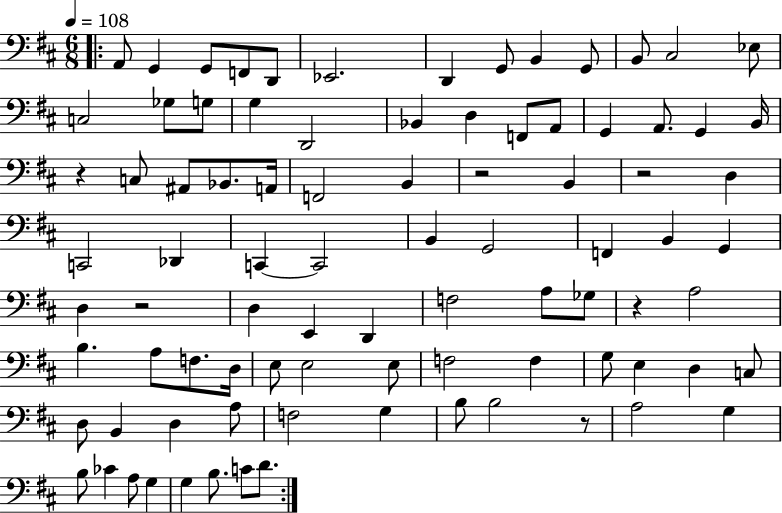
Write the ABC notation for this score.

X:1
T:
M:6/8
L:1/8
Q:1/4=108
K:D clef=bass
|: A,, G,,2 G,, =F,, D,, | _E,,6 | D,,2 G,, B,,2 G,, | B,, C,4 _E, |
=C,4 _G, =G, | G,2 D,,4 | _B,,2 D,2 =F,, A,, | G,,2 A,,3/2 G,,2 B,,/2 |
z2 =C, ^A,, _B,,3/2 =A,,/2 | =F,,4 B,,2 | z4 B,,2 | z4 D,2 |
=C,,4 _D,,2 | =C,,2- =C,,4 | B,,2 G,,4 | =F,,2 B,,2 G,,2 |
D,2 z4 | D,2 E,,2 D,,2 | =F,4 A, _G, | z2 A,4 |
B,3 A, =F,3/2 D,/2 | E, E,4 E, | =F,4 =F,2 | G, E,2 D,2 =C, |
D, B,,2 D,2 A, | =F,4 G,2 | B, B,4 z | A,4 G,2 |
B, _C2 A, G,2 | G,2 B,3/2 =C D3/2 :|